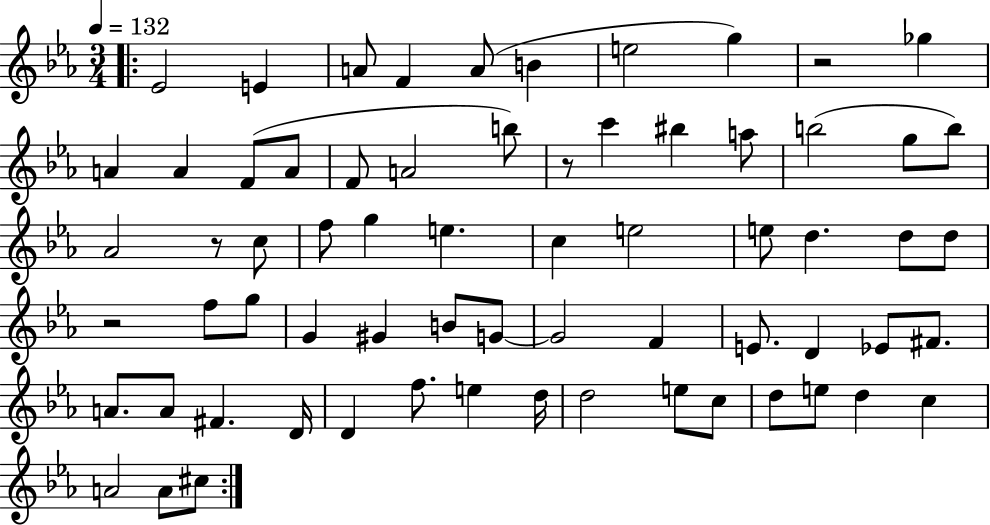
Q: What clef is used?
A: treble